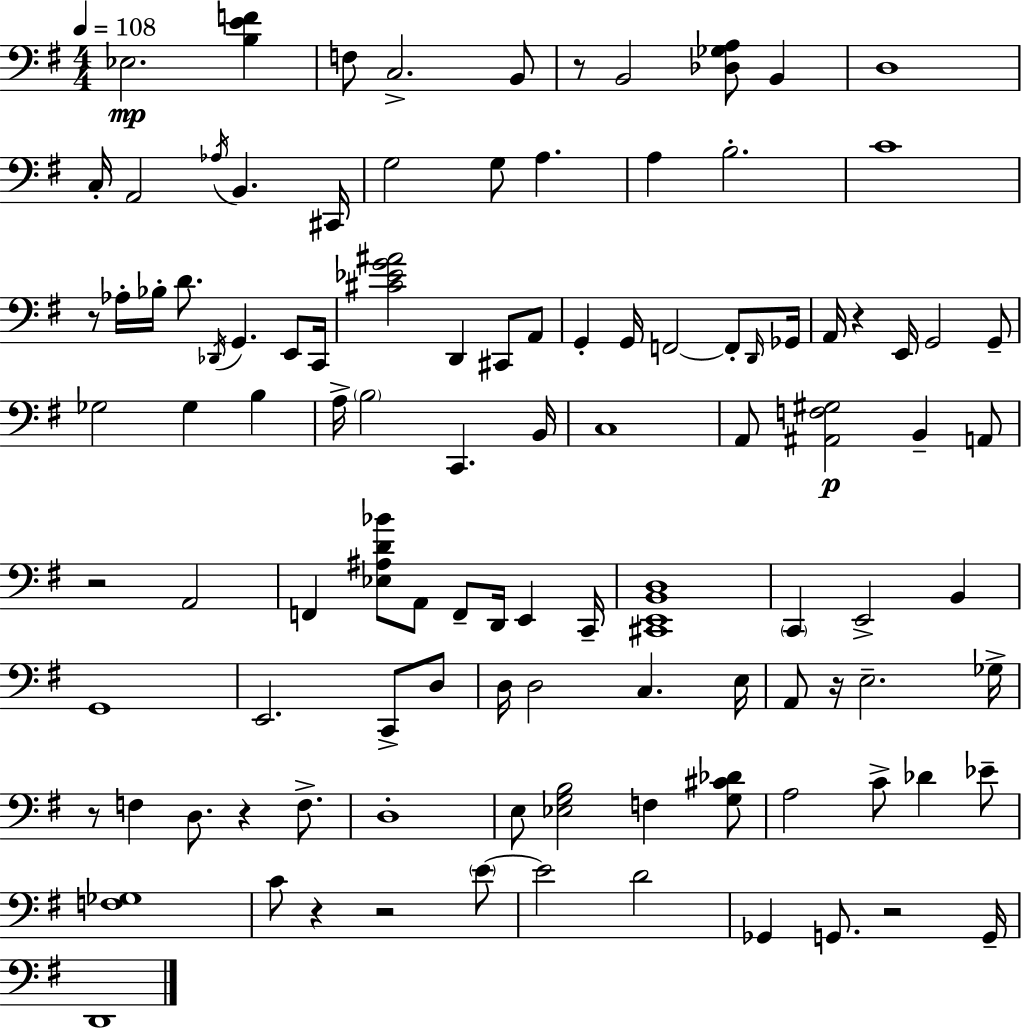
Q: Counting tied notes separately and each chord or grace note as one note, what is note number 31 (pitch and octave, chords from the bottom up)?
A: A2